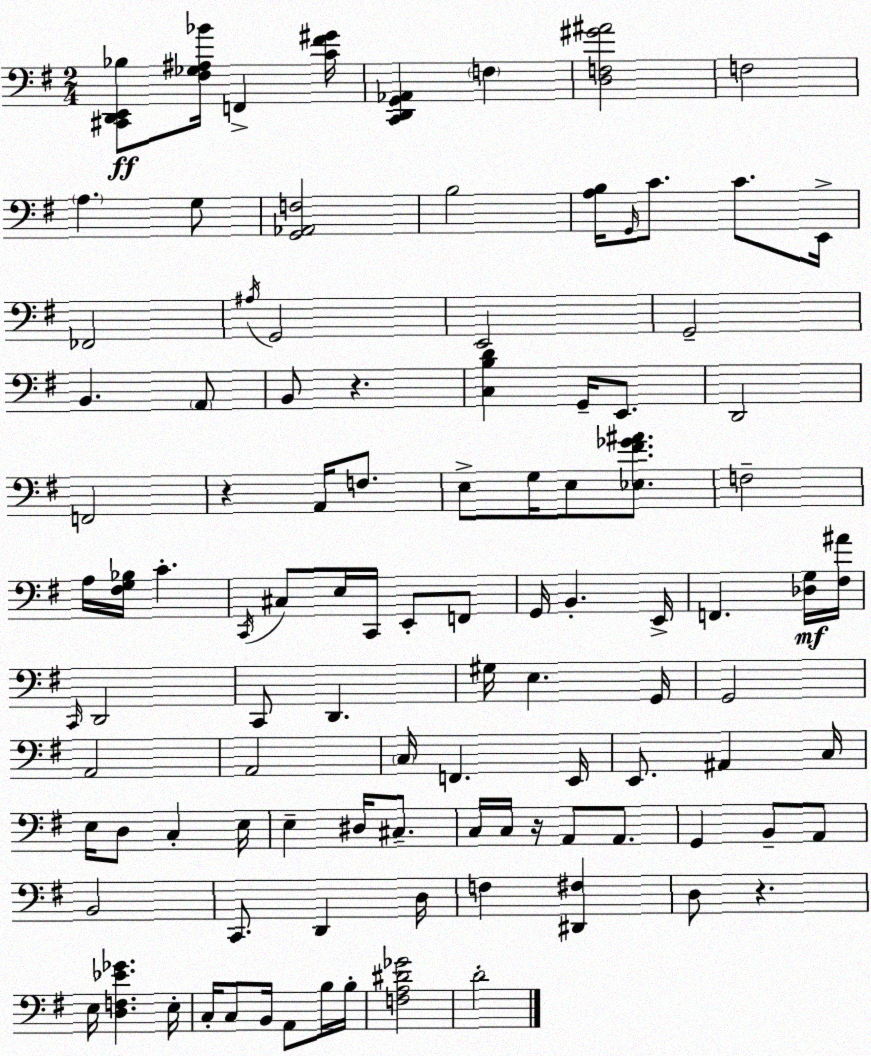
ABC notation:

X:1
T:
M:2/4
L:1/8
K:G clef=bass
!ff![^C,,D,,E,,_B,] [F,_G,^A,_B]/2 !accent!=F,,2 [=C^F^G]/2 | [C,,D,,G,,_A,,]2 =F,2 | [D,=F,^G^A]4 | =F,4 |
A,3 G, | [G,,_A,,=F,]4 | B,4 | [A,B,]/2 {G,,/2} C3/2 C3/2 !accent!E,,/2 |
_F,,4 | {/^A,/2} G,,4 | E,,4 | !tenuto!G,,4 |
B,,3 A,, | B,, z3 | [C,B,D]2 !tenuto!G,,/2 E,,3/2 | D,,4 |
=F,,4 | z2 A,,/2 =F,3/2 | !accent!E, G,/2 E, [_E,F_G^A]3/2 | !tenuto!=F,4 |
A,/2 [F,G,_B,]/2 .C3 | {/C,,/2} ^C, E,/2 =C,,/2 .E,, =F,, | G,,/2 .B,,3 !accent!E,,/2 | =F,,3 !mf![_D,G,]/2 [^F,^A]/2 |
{C,,/2} D,,4 | C,, D,,3 | ^G,/2 E,3 =G,,/2 | G,,4 |
A,,4 | A,,4 | C,/2 =F,,3 E,,/2 | E,,3/2 ^A,,2 C,/2 |
E,/2 D, .C,2 E,/2 | !tenuto!E,2 ^D,/2 !tenuto!^C,3/2 | C,/2 C,/2 z/2 A,, A,,3/2 | G,,2 !tenuto!B,, A,, |
B,,4 | C,,3/2 D,,2 D,/2 | =F,2 [^D,,^F,]2 | D, z3 |
E,/2 [D,=F,_E_G]3 .=E,/2 | .C,/2 C, B,,/2 A,, B,/2 .B,/2 | [=F,A,^D_G]4 | .D4 |]